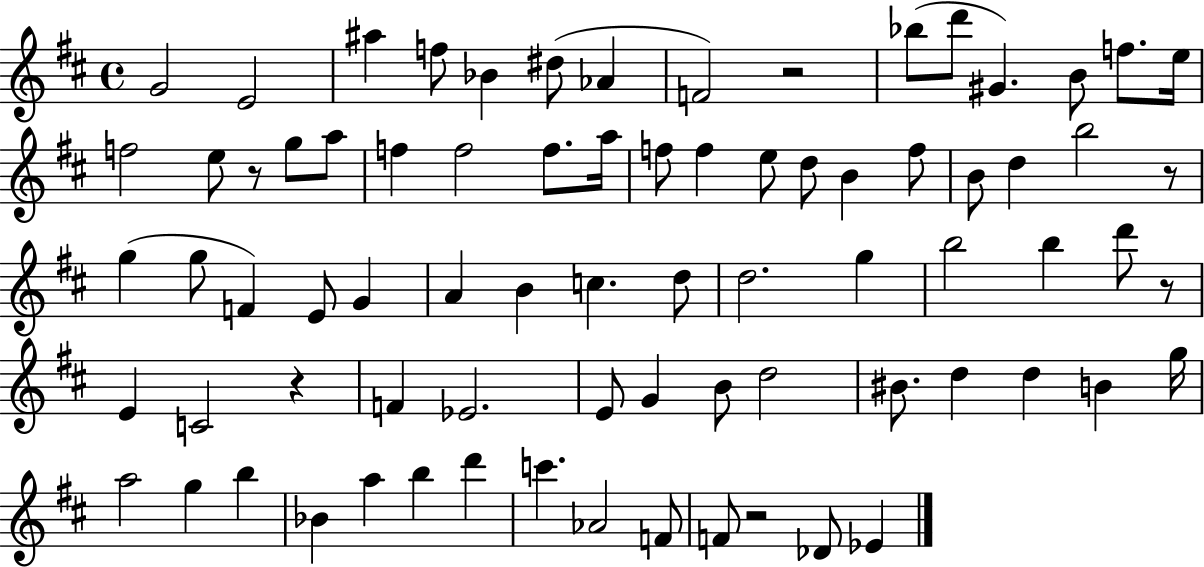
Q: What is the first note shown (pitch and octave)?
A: G4